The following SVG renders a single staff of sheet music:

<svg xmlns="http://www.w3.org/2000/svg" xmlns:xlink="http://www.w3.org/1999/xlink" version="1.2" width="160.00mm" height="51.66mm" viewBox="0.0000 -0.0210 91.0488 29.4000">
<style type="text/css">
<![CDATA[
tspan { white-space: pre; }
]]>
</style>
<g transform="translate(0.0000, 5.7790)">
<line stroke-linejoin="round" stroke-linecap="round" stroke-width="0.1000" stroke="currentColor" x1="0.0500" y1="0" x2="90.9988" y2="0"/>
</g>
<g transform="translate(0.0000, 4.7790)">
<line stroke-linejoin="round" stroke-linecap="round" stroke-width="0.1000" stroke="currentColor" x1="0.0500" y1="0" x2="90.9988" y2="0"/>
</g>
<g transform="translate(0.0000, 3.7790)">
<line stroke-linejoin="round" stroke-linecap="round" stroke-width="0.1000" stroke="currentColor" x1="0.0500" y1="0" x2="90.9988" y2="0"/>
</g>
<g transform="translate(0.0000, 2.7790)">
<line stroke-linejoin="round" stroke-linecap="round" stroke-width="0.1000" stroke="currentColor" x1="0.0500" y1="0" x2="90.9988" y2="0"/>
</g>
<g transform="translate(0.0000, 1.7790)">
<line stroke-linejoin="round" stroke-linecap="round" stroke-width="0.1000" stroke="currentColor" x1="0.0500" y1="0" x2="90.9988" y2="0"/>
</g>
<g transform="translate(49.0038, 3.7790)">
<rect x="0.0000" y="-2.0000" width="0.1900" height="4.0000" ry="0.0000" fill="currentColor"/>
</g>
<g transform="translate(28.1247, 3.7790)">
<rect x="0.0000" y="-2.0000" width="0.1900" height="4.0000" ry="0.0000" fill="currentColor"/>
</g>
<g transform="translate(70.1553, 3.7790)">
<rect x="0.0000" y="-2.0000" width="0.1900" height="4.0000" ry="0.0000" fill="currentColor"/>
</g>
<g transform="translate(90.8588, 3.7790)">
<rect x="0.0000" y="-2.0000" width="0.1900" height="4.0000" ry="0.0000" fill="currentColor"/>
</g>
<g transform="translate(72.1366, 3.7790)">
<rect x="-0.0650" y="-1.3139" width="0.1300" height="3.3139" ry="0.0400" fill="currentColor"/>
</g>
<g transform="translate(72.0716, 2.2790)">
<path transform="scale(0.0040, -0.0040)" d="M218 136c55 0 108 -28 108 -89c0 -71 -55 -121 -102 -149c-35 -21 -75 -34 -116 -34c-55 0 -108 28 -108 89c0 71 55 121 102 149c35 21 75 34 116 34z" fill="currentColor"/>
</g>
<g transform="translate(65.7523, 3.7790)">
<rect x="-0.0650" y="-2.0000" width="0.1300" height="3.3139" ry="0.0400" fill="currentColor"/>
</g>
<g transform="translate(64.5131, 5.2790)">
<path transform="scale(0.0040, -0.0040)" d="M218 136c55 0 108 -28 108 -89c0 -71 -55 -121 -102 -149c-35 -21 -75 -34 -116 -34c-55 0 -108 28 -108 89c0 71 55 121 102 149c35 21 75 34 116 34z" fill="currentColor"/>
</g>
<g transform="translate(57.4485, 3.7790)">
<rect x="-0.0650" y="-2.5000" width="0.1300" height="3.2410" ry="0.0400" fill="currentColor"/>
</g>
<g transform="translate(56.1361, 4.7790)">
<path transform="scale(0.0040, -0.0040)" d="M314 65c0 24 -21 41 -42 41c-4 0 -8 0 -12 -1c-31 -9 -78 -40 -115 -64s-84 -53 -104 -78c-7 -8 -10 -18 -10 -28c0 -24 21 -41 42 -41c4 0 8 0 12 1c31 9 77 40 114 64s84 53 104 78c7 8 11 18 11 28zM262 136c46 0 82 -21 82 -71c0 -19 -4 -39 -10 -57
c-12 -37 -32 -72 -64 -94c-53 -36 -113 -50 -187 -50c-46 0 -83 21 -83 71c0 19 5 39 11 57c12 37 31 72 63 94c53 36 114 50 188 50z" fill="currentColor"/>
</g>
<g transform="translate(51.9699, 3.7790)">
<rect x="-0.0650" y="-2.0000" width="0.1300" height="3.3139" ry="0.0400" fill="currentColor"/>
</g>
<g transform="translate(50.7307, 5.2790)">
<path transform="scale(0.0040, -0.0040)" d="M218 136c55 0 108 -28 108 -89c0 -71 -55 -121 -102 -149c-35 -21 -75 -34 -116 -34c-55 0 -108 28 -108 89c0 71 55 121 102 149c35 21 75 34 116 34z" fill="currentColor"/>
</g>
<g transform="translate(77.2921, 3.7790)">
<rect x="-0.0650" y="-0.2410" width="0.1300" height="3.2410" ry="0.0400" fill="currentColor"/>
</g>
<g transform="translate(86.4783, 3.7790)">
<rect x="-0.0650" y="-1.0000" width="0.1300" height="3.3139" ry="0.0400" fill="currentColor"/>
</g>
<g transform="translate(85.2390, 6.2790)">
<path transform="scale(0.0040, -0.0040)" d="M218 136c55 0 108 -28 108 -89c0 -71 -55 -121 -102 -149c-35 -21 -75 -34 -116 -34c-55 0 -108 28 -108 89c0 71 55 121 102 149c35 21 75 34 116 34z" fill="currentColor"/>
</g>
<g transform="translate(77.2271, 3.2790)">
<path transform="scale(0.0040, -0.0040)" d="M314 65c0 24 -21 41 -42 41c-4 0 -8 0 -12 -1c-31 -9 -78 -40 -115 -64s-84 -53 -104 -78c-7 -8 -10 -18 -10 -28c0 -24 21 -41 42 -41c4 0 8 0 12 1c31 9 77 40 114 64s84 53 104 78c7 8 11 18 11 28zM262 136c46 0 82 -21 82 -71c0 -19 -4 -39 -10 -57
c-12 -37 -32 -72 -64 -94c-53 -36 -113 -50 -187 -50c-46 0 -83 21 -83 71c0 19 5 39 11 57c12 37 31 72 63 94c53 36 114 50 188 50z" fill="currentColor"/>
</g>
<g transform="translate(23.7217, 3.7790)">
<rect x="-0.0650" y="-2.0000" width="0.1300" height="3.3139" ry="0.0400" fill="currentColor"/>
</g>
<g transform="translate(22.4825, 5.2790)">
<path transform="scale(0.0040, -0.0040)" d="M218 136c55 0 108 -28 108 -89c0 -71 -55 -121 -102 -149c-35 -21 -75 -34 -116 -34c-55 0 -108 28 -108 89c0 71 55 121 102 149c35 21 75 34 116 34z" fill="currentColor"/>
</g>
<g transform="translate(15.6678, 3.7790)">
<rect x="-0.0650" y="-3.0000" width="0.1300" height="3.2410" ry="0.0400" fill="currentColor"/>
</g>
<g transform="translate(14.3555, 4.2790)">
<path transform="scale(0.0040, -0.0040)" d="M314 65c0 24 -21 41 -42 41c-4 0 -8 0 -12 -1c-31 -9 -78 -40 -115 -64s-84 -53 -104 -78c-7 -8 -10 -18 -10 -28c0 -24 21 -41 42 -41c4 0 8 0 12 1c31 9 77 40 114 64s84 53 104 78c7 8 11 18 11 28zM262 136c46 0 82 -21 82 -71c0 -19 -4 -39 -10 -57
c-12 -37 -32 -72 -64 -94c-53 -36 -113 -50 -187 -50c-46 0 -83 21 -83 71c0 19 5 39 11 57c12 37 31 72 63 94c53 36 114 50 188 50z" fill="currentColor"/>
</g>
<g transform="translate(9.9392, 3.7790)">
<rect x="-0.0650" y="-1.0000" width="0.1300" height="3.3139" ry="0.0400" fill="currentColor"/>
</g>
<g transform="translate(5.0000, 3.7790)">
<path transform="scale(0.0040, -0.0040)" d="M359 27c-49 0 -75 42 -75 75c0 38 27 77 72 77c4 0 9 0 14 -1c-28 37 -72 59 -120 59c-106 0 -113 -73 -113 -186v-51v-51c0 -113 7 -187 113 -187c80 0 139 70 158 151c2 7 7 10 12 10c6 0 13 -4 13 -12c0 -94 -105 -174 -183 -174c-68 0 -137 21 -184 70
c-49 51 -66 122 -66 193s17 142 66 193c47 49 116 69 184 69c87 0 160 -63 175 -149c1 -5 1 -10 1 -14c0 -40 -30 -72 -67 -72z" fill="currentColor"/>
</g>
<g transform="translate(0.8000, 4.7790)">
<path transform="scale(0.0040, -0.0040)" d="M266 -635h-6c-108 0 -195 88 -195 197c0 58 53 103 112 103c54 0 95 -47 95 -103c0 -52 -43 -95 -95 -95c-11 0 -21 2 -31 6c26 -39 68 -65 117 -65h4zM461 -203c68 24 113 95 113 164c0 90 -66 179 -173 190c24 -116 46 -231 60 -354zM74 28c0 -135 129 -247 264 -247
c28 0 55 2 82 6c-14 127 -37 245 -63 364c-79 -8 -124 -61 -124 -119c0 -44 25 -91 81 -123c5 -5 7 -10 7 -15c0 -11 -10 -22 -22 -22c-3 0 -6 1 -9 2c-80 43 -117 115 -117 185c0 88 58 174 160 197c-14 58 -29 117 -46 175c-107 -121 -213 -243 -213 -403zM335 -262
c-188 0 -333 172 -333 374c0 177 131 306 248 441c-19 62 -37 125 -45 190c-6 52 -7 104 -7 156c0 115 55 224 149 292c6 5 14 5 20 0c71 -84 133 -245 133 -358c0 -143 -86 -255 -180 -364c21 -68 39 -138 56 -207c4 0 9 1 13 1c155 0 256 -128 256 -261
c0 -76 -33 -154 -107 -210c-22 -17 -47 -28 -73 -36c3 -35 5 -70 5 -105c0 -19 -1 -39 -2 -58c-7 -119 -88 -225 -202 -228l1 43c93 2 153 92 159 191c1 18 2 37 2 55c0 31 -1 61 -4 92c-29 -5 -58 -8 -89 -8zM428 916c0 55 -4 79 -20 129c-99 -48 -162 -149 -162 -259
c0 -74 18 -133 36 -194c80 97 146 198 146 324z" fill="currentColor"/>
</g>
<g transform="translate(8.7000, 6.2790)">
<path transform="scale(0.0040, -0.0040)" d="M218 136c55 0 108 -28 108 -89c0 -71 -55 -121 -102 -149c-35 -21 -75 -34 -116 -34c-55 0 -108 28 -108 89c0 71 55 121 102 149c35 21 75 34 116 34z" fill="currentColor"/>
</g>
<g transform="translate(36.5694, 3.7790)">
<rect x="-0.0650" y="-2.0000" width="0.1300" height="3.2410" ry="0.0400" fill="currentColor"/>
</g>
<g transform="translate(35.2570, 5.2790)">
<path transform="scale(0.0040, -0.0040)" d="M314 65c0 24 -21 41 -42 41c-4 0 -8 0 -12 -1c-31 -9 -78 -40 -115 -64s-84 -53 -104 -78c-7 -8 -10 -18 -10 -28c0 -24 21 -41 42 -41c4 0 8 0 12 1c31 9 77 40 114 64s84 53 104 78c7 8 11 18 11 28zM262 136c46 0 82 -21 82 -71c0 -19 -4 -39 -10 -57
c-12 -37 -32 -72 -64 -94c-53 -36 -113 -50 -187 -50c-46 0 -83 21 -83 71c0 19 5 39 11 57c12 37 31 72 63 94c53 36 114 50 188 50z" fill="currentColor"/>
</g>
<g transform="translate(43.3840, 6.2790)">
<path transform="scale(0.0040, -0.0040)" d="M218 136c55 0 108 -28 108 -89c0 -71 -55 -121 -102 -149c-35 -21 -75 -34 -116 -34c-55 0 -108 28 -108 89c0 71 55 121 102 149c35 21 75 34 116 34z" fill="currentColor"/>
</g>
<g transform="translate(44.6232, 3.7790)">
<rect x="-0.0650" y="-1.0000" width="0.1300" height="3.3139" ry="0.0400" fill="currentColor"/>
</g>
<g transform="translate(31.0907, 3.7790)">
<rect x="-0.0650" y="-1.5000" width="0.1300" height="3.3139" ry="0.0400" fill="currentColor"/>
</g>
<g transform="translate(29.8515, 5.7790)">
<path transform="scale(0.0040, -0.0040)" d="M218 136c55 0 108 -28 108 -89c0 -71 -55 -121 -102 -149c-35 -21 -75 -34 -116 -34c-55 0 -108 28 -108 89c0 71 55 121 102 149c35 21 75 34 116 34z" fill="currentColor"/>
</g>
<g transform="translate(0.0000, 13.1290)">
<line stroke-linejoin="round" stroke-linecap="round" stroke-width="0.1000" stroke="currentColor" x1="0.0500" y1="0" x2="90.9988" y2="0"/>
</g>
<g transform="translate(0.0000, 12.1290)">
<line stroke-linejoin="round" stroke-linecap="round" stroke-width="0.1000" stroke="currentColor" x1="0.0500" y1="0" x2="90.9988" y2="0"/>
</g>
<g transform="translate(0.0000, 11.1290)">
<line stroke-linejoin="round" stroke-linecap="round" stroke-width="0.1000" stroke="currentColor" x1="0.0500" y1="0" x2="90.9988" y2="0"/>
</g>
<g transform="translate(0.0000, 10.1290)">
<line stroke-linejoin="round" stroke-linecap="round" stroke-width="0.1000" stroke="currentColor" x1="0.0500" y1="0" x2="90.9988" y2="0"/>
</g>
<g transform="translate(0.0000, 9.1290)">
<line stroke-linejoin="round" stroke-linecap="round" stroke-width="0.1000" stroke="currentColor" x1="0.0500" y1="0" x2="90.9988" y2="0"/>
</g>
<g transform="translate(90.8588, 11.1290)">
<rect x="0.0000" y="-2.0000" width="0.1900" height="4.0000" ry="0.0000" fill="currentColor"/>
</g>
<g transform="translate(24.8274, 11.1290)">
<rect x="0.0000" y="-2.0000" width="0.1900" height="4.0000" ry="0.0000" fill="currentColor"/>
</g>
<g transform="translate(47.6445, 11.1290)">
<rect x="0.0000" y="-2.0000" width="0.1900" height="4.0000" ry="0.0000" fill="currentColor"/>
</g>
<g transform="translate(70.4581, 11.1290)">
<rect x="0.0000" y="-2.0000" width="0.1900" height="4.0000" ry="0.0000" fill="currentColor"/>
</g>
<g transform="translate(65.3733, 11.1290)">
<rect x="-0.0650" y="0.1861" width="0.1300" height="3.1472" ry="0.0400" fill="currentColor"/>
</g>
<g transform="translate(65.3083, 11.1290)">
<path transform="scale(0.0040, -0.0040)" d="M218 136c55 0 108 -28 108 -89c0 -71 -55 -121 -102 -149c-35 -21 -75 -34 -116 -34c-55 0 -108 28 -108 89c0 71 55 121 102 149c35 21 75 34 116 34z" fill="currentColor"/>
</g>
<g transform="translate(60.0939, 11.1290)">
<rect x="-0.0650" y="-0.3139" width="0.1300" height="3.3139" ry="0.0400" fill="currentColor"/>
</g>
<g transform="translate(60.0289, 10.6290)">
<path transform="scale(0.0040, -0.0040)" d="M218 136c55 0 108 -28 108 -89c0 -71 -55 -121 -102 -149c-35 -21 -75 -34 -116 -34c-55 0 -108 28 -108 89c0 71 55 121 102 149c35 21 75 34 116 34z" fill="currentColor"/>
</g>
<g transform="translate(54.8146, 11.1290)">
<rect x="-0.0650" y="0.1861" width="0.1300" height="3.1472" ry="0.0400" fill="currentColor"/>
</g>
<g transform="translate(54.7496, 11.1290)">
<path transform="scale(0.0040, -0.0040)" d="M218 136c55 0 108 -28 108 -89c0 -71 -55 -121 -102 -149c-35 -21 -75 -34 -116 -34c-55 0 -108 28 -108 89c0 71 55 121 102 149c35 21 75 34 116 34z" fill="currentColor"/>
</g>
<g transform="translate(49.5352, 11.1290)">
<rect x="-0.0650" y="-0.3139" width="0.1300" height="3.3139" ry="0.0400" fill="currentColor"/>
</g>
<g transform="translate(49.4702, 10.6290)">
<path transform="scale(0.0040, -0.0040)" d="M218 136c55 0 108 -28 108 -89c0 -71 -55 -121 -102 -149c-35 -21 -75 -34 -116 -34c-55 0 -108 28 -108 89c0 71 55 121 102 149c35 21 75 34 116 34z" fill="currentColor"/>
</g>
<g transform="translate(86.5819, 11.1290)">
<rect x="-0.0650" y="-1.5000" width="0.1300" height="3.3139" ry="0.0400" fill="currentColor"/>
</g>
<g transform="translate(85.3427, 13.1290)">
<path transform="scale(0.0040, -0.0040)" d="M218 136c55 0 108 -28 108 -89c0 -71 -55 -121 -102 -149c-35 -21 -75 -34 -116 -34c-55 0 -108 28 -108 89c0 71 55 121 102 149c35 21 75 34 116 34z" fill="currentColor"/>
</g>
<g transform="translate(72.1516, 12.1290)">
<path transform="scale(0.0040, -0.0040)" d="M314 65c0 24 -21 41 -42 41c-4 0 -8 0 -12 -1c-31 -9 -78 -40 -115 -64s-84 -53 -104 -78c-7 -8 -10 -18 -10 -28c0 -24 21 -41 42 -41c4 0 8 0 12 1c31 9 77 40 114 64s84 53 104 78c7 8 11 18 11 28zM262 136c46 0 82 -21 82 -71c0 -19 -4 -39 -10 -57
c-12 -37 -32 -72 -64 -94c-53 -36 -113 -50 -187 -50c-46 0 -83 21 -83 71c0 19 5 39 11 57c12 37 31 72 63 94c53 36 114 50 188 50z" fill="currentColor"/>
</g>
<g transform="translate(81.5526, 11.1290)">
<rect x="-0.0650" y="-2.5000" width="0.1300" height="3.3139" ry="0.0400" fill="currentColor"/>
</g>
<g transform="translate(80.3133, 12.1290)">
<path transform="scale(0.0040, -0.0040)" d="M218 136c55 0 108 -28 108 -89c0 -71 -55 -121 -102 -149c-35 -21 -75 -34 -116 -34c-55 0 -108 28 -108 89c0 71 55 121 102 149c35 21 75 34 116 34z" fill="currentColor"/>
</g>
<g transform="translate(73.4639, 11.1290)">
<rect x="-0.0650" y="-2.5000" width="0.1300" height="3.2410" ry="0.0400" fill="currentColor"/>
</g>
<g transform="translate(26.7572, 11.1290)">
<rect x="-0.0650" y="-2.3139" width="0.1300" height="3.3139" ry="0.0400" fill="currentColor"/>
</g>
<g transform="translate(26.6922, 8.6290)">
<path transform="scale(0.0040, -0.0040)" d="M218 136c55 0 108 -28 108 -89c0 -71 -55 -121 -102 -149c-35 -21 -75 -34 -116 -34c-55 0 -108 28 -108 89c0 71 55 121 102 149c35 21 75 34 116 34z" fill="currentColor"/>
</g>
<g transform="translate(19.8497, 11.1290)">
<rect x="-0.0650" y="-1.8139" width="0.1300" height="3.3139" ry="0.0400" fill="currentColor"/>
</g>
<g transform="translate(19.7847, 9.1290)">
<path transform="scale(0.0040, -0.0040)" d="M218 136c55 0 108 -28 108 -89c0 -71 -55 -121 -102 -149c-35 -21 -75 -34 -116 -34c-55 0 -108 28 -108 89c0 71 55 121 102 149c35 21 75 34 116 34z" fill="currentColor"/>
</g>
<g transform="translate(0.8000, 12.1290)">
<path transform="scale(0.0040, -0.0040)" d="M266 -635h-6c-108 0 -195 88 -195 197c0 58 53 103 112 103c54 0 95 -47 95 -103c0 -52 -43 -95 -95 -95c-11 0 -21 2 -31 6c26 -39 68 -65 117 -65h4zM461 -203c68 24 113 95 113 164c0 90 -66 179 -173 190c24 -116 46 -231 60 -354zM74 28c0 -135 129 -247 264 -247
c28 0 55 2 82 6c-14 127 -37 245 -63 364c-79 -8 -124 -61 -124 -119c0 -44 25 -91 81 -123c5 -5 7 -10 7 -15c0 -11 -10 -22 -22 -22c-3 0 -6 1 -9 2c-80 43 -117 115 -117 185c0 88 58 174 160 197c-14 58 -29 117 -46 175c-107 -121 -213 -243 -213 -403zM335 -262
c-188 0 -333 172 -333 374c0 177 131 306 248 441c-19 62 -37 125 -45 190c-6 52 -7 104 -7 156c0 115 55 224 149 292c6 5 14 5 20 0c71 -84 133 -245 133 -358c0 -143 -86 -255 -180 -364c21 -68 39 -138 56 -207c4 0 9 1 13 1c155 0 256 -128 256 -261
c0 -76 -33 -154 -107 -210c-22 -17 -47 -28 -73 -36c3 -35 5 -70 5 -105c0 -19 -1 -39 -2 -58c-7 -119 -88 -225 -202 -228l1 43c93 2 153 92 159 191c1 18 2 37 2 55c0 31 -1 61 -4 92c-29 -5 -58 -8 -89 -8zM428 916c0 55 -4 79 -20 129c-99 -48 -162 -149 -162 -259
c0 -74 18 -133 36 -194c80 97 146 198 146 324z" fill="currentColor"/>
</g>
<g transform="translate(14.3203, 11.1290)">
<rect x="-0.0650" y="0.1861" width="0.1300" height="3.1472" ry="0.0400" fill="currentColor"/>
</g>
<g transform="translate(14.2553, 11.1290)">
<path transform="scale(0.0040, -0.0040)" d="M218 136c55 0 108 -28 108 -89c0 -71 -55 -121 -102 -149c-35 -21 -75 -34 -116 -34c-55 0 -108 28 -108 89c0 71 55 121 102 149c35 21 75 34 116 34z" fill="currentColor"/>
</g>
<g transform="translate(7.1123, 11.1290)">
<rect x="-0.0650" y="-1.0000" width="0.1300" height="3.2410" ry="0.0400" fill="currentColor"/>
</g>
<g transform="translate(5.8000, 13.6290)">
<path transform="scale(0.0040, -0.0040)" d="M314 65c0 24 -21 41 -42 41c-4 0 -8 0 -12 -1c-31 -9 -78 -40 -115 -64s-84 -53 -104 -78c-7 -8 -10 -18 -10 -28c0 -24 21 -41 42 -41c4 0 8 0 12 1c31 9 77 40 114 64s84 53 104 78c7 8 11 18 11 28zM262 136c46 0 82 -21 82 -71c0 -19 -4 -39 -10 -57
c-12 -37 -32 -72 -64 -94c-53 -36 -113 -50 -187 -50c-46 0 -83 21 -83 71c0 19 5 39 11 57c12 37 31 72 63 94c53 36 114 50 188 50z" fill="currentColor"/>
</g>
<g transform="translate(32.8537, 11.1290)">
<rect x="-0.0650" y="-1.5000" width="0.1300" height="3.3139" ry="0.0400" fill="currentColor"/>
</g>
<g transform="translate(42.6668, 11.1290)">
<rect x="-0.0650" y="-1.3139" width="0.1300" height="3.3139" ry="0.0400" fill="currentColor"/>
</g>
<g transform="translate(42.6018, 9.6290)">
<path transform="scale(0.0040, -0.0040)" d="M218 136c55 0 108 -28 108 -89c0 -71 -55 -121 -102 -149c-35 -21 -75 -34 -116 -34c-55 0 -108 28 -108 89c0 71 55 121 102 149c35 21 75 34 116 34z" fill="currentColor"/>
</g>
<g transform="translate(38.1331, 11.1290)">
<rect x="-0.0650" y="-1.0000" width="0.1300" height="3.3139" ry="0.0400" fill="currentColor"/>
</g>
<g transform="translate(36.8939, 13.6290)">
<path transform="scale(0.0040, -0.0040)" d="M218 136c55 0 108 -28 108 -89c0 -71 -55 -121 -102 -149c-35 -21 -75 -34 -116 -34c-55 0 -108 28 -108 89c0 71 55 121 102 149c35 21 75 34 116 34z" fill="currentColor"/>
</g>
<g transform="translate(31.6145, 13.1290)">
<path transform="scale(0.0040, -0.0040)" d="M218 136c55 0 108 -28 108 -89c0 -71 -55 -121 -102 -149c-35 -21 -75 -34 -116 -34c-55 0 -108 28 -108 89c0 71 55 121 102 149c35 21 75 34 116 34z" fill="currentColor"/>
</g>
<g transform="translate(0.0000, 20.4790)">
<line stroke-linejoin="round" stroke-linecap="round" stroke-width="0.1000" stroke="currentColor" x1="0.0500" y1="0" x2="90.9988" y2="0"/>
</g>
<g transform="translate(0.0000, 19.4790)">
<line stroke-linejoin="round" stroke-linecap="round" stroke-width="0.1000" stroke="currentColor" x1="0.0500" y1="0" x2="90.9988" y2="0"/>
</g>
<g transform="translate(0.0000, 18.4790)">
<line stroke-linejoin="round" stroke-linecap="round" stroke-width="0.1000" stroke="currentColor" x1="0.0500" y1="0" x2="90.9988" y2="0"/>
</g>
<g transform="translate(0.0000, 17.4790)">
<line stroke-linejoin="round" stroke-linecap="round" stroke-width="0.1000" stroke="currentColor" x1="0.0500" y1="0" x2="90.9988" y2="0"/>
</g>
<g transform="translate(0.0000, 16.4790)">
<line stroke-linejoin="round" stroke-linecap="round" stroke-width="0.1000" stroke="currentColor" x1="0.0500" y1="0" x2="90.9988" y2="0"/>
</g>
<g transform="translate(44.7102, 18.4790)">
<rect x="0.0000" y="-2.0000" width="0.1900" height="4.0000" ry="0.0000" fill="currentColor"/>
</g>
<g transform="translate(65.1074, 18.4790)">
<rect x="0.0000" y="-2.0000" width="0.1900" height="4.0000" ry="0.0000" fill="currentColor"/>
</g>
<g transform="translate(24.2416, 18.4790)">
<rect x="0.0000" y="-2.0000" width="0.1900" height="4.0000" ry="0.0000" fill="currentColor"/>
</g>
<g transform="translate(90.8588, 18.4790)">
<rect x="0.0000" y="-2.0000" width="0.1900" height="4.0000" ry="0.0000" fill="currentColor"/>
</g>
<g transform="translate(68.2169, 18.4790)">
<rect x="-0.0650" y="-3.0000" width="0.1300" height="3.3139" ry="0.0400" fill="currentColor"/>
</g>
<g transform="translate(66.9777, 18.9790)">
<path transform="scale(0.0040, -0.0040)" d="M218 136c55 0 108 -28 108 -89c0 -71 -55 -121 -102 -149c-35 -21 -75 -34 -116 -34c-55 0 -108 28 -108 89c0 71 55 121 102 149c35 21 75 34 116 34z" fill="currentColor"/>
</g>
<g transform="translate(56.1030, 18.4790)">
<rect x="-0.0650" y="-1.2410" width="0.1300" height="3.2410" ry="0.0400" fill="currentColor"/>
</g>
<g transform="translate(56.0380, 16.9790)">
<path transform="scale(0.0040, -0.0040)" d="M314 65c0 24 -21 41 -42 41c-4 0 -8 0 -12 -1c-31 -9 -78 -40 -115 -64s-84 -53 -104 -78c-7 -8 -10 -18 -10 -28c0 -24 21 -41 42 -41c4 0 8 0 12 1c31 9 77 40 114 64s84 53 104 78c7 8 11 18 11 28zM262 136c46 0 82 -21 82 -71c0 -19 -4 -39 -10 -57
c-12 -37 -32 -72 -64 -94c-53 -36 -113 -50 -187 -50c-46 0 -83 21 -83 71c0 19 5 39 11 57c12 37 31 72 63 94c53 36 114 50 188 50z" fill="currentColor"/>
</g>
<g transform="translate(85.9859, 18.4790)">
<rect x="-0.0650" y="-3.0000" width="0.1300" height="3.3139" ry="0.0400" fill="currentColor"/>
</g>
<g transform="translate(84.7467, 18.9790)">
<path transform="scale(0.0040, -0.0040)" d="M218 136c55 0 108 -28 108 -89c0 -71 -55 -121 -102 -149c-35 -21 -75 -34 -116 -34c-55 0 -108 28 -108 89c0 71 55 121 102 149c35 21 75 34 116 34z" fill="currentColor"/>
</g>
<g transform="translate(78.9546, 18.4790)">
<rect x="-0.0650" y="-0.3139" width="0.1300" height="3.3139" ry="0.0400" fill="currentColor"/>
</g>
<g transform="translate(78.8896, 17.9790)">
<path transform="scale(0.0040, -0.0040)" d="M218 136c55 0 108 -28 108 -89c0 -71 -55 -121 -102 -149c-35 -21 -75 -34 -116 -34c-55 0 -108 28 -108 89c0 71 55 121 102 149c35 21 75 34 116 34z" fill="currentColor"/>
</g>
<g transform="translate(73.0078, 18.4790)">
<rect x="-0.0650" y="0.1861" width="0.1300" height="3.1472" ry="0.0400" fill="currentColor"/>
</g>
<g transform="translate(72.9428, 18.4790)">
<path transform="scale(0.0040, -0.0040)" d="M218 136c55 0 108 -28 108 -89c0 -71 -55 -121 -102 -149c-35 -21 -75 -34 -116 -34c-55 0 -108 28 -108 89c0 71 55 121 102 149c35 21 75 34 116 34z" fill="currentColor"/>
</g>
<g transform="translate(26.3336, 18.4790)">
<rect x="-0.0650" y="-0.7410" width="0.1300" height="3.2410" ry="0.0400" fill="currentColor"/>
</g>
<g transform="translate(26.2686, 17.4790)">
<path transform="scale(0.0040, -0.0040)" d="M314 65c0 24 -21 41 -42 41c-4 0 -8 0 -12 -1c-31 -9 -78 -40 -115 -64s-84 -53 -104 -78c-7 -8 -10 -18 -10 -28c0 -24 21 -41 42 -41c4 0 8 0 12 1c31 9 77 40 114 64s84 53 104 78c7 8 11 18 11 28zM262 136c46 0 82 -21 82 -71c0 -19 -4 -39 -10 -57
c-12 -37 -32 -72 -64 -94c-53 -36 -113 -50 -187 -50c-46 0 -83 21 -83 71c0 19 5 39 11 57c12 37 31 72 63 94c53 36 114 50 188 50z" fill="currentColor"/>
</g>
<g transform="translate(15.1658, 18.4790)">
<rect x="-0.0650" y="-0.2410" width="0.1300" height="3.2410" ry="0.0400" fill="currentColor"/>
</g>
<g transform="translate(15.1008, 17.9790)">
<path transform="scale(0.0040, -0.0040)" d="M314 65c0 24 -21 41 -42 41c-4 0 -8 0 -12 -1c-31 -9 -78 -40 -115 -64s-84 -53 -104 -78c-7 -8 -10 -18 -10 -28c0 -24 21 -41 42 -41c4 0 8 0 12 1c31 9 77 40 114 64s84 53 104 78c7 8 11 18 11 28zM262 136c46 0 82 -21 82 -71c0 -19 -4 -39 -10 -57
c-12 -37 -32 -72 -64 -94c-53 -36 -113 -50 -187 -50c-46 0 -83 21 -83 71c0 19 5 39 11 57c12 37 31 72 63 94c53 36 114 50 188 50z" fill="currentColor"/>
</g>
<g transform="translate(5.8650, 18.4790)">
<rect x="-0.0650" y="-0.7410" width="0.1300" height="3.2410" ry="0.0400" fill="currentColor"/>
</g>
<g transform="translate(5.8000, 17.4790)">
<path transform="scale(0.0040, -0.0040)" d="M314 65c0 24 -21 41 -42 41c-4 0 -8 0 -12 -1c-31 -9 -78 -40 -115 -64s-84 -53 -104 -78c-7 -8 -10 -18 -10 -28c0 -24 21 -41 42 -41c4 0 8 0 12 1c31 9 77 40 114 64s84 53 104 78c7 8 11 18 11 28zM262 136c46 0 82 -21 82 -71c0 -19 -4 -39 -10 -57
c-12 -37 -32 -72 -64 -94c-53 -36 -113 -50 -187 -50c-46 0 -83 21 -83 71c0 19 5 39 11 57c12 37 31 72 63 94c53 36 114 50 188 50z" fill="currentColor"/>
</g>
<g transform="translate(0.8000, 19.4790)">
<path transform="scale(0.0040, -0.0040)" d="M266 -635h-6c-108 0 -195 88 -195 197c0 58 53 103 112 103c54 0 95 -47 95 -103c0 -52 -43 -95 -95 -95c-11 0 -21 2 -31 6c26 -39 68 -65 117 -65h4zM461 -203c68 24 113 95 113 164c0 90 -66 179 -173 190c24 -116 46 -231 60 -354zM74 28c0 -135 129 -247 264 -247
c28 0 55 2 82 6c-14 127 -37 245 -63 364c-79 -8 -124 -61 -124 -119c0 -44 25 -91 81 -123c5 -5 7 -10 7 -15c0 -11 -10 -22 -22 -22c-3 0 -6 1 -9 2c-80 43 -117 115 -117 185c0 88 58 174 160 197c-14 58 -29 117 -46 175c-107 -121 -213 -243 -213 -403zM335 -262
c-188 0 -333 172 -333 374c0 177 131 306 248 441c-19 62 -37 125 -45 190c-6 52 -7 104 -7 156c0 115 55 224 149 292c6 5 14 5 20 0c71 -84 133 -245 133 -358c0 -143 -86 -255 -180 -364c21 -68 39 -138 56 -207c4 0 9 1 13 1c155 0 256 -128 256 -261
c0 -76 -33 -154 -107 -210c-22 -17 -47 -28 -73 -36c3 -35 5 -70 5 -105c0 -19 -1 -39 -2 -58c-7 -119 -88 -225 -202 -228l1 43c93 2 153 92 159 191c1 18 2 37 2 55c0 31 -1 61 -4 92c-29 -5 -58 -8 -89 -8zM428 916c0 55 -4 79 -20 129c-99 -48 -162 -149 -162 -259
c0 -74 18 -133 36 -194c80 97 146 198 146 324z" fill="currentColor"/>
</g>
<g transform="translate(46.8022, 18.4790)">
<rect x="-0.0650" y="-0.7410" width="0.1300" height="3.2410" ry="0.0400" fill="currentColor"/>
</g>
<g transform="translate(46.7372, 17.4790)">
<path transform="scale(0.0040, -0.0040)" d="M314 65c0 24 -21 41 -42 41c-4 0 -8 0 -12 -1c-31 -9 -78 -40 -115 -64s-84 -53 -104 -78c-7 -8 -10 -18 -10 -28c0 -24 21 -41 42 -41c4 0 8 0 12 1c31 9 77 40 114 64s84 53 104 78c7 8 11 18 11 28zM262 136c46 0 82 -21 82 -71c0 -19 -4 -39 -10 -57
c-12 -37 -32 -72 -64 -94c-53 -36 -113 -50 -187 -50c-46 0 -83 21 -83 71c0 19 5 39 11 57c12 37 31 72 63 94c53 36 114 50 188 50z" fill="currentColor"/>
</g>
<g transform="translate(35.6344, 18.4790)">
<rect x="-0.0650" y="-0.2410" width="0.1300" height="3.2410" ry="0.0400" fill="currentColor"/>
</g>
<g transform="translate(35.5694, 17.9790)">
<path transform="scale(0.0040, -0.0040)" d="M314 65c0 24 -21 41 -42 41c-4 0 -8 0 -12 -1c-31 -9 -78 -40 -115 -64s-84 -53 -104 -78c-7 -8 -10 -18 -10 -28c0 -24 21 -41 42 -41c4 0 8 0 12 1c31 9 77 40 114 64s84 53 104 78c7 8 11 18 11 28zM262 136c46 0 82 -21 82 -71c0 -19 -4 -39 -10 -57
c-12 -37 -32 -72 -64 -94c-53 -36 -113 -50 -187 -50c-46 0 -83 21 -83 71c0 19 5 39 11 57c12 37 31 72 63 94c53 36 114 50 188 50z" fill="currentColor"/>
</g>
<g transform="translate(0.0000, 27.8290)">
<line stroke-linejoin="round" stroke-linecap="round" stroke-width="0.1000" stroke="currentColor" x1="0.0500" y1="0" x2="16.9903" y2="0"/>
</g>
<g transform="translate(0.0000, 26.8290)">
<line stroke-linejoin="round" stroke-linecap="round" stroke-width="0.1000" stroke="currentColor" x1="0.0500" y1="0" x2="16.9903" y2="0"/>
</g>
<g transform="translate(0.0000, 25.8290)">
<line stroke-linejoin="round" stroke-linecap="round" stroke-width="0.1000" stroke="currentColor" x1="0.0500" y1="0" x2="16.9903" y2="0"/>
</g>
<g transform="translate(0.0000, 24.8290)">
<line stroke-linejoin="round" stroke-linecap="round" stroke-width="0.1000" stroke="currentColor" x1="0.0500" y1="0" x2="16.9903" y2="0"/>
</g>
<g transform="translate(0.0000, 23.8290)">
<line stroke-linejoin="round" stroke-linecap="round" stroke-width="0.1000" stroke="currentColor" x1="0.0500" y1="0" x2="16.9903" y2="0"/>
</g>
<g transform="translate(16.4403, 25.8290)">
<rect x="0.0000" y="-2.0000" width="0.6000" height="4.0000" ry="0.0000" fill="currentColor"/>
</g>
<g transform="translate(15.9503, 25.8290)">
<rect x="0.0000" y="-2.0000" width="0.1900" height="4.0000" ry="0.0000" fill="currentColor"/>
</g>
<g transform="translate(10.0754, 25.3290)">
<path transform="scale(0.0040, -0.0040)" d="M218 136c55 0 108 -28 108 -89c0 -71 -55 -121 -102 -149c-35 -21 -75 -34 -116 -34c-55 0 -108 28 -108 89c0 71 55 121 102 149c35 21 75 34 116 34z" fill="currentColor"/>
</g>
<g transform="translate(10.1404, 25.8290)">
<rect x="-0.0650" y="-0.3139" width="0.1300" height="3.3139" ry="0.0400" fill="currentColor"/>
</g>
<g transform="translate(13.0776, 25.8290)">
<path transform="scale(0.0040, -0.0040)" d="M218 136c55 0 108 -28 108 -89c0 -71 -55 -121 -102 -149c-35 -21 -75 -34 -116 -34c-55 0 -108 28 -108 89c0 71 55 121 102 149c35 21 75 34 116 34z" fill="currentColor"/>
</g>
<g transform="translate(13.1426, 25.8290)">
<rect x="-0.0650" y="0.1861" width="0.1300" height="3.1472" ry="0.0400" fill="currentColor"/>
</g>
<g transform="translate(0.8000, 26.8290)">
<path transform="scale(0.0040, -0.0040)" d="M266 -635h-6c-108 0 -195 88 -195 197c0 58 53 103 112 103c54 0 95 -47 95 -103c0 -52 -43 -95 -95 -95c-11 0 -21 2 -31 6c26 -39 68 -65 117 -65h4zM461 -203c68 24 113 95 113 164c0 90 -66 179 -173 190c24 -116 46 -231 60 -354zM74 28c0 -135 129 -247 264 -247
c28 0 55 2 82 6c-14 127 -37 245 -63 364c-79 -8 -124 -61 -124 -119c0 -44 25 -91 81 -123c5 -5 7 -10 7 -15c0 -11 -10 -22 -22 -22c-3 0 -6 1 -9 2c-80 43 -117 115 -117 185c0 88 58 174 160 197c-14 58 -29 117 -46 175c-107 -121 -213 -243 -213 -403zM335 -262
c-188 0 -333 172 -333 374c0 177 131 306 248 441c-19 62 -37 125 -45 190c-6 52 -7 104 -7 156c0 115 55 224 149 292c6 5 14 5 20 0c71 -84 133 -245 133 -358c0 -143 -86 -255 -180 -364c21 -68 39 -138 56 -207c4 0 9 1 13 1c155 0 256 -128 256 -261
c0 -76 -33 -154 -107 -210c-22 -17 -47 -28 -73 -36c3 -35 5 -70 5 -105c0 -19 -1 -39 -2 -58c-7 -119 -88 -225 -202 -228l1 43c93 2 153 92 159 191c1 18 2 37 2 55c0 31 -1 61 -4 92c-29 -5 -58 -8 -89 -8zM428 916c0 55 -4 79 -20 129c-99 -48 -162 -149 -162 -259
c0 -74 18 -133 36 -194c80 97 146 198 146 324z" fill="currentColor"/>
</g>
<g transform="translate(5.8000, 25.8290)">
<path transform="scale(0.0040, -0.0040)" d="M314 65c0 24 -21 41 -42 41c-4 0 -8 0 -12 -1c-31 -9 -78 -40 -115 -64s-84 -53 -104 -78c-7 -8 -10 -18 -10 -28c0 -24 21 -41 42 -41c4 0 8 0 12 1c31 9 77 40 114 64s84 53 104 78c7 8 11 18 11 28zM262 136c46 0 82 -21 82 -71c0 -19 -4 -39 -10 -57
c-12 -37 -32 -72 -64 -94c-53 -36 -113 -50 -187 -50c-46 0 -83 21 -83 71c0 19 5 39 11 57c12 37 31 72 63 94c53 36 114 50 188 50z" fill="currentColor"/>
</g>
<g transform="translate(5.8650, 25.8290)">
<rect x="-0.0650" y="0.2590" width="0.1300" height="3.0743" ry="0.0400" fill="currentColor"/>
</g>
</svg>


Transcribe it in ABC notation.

X:1
T:
M:C
L:1/8
K:C
D2 A4 F2 | E2 F4 D2 | F2 G4 F2 | e2 c4 D2 |
D4 B2 f2 | g2 E2 D2 e2 | c2 B2 c2 B2 | G4 G2 E2 |
d4 c4 | d4 c4 | d4 e4 | A2 B2 c2 A2 |
B4 c2 B2 |]